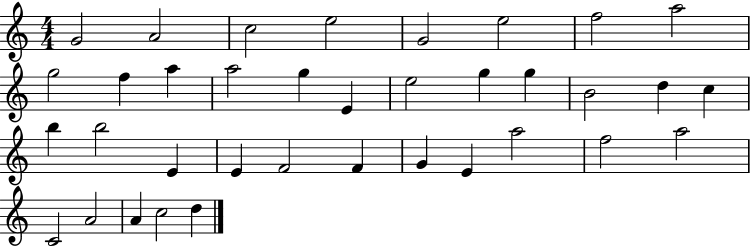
G4/h A4/h C5/h E5/h G4/h E5/h F5/h A5/h G5/h F5/q A5/q A5/h G5/q E4/q E5/h G5/q G5/q B4/h D5/q C5/q B5/q B5/h E4/q E4/q F4/h F4/q G4/q E4/q A5/h F5/h A5/h C4/h A4/h A4/q C5/h D5/q